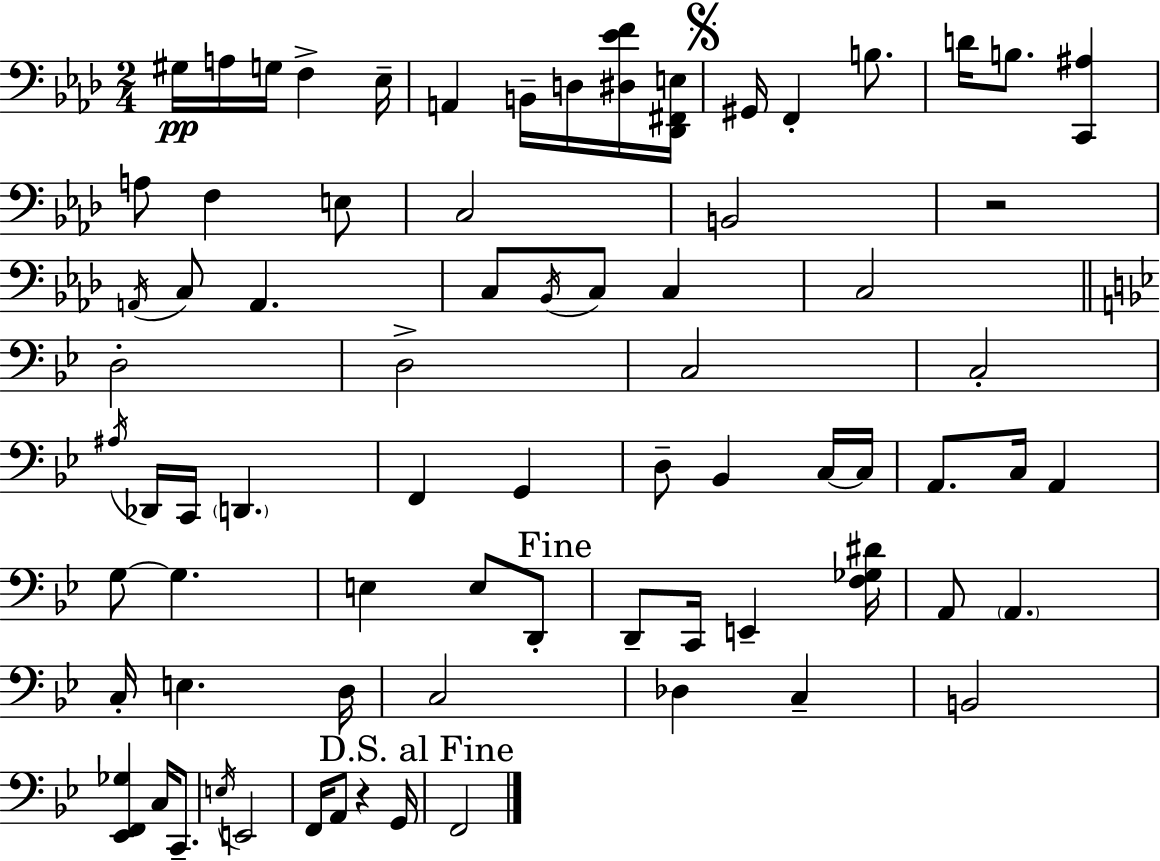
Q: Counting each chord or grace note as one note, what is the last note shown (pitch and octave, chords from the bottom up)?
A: F2